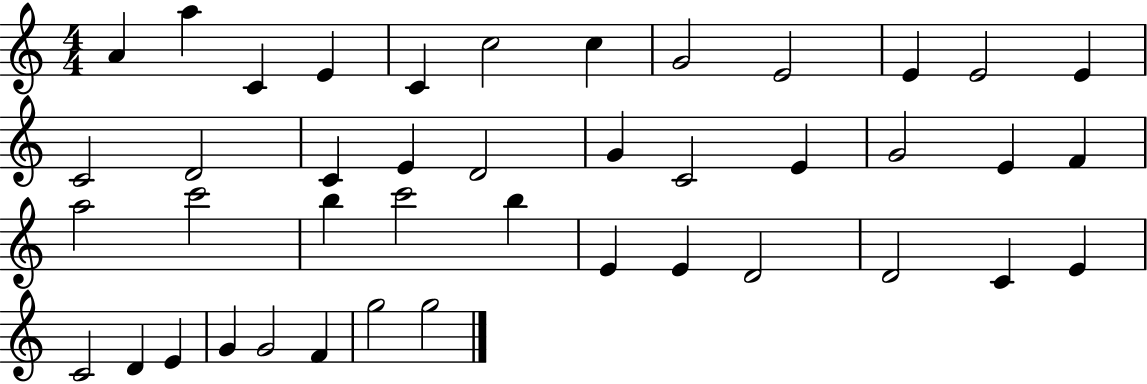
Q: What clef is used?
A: treble